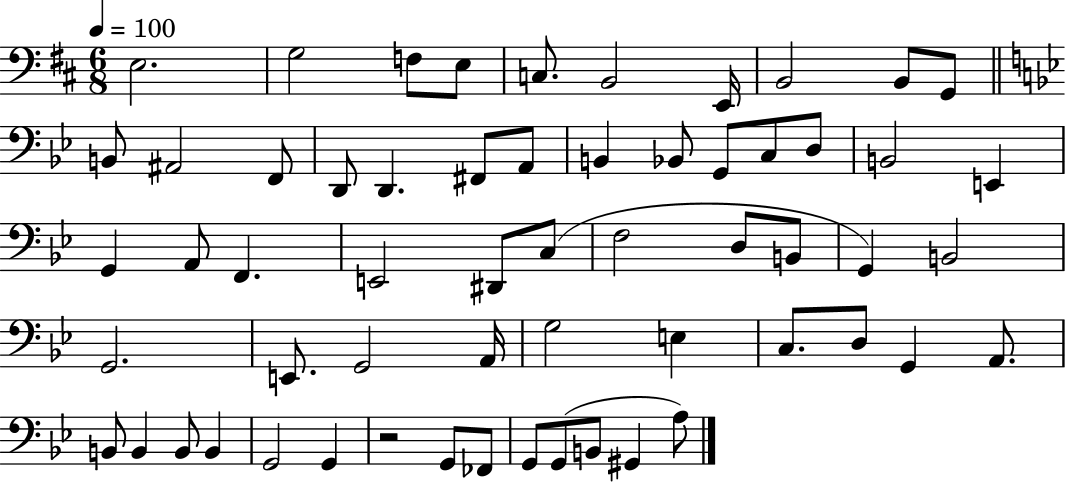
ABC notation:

X:1
T:
M:6/8
L:1/8
Q:1/4=100
K:D clef=bass
E,6 | G,4 =F, E, | =C,3/2 B,,4 E,,/2 | B,,4 B,, G,, ||
K:Bb clef=bass
=B,, ^A,,4 F,, | D,, D,,3 ^F,, A,, | =B,,2 _B,, G,, C, D, | =B,,4 =E,,2 |
G,,2 A,, F,,3 | =E,,4 ^D,, (C, | F,4 D, =B,, | G,,2) =B,,4 |
G,,6 | =E,,3/2 G,,4 A,,/2 | G,4 =E,2 | C,3/2 D, G,,2 A,,3/2 |
=B,, =B,,2 =B,, =B,,2 | G,,4 G,,2 | z4 G,, _F,, | G,, (G,, =B,, ^G,,2 A,) |]